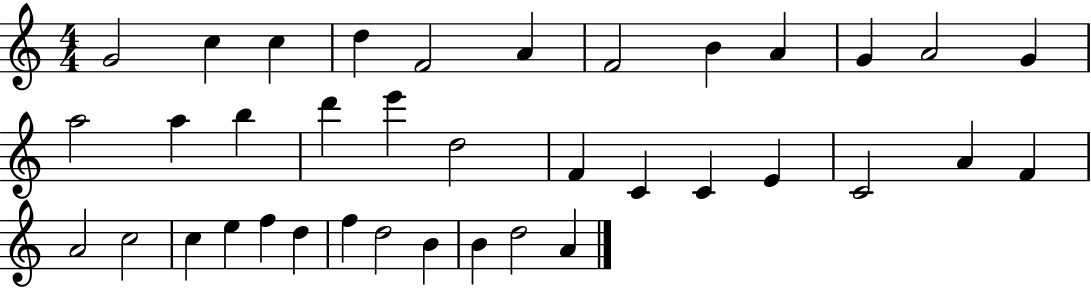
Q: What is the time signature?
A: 4/4